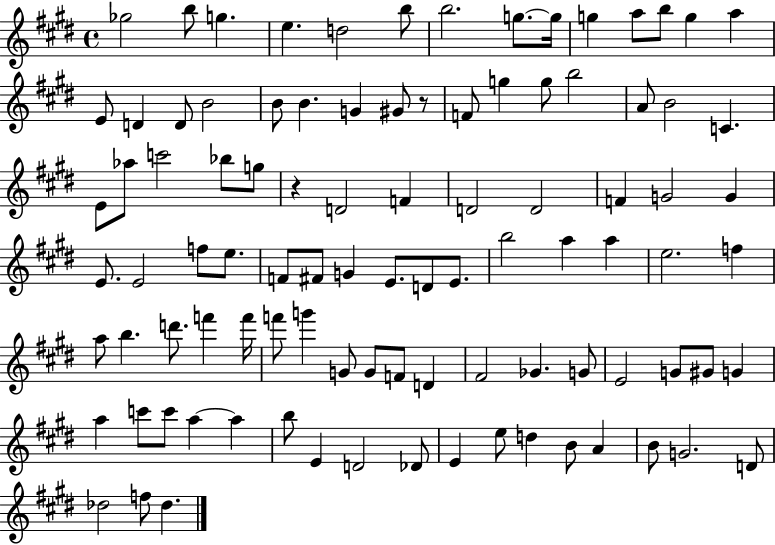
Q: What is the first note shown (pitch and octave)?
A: Gb5